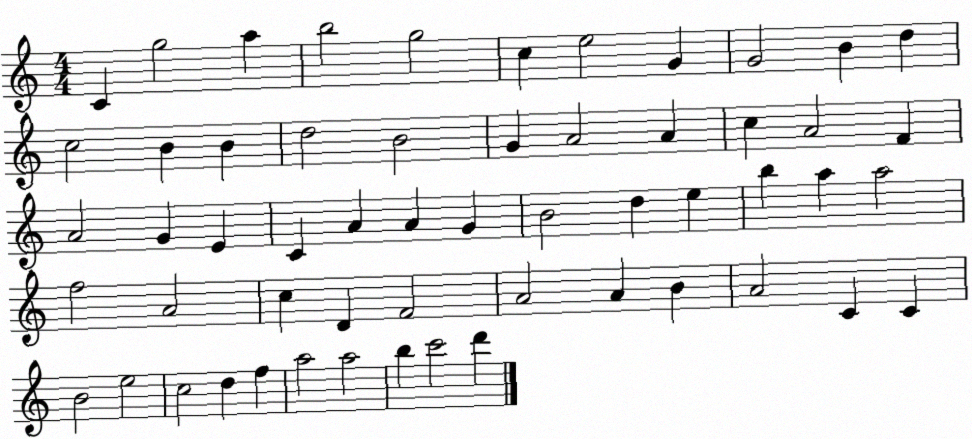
X:1
T:
M:4/4
L:1/8
K:C
C2 g4 a2 | b4 g4 | c2 e4 G2 | G4 B2 d2 |
c4 B2 B2 | d4 B4 | G2 A4 A2 | c2 A4 F2 |
A4 G2 E2 | C2 A2 A2 G2 | B4 d2 e2 | b2 a2 a4 |
f4 A4 | c2 D2 F4 | A4 A2 B2 | A4 C2 C2 |
B4 e4 | c4 d2 f2 | a4 a4 | b2 c'4 d'2 |]